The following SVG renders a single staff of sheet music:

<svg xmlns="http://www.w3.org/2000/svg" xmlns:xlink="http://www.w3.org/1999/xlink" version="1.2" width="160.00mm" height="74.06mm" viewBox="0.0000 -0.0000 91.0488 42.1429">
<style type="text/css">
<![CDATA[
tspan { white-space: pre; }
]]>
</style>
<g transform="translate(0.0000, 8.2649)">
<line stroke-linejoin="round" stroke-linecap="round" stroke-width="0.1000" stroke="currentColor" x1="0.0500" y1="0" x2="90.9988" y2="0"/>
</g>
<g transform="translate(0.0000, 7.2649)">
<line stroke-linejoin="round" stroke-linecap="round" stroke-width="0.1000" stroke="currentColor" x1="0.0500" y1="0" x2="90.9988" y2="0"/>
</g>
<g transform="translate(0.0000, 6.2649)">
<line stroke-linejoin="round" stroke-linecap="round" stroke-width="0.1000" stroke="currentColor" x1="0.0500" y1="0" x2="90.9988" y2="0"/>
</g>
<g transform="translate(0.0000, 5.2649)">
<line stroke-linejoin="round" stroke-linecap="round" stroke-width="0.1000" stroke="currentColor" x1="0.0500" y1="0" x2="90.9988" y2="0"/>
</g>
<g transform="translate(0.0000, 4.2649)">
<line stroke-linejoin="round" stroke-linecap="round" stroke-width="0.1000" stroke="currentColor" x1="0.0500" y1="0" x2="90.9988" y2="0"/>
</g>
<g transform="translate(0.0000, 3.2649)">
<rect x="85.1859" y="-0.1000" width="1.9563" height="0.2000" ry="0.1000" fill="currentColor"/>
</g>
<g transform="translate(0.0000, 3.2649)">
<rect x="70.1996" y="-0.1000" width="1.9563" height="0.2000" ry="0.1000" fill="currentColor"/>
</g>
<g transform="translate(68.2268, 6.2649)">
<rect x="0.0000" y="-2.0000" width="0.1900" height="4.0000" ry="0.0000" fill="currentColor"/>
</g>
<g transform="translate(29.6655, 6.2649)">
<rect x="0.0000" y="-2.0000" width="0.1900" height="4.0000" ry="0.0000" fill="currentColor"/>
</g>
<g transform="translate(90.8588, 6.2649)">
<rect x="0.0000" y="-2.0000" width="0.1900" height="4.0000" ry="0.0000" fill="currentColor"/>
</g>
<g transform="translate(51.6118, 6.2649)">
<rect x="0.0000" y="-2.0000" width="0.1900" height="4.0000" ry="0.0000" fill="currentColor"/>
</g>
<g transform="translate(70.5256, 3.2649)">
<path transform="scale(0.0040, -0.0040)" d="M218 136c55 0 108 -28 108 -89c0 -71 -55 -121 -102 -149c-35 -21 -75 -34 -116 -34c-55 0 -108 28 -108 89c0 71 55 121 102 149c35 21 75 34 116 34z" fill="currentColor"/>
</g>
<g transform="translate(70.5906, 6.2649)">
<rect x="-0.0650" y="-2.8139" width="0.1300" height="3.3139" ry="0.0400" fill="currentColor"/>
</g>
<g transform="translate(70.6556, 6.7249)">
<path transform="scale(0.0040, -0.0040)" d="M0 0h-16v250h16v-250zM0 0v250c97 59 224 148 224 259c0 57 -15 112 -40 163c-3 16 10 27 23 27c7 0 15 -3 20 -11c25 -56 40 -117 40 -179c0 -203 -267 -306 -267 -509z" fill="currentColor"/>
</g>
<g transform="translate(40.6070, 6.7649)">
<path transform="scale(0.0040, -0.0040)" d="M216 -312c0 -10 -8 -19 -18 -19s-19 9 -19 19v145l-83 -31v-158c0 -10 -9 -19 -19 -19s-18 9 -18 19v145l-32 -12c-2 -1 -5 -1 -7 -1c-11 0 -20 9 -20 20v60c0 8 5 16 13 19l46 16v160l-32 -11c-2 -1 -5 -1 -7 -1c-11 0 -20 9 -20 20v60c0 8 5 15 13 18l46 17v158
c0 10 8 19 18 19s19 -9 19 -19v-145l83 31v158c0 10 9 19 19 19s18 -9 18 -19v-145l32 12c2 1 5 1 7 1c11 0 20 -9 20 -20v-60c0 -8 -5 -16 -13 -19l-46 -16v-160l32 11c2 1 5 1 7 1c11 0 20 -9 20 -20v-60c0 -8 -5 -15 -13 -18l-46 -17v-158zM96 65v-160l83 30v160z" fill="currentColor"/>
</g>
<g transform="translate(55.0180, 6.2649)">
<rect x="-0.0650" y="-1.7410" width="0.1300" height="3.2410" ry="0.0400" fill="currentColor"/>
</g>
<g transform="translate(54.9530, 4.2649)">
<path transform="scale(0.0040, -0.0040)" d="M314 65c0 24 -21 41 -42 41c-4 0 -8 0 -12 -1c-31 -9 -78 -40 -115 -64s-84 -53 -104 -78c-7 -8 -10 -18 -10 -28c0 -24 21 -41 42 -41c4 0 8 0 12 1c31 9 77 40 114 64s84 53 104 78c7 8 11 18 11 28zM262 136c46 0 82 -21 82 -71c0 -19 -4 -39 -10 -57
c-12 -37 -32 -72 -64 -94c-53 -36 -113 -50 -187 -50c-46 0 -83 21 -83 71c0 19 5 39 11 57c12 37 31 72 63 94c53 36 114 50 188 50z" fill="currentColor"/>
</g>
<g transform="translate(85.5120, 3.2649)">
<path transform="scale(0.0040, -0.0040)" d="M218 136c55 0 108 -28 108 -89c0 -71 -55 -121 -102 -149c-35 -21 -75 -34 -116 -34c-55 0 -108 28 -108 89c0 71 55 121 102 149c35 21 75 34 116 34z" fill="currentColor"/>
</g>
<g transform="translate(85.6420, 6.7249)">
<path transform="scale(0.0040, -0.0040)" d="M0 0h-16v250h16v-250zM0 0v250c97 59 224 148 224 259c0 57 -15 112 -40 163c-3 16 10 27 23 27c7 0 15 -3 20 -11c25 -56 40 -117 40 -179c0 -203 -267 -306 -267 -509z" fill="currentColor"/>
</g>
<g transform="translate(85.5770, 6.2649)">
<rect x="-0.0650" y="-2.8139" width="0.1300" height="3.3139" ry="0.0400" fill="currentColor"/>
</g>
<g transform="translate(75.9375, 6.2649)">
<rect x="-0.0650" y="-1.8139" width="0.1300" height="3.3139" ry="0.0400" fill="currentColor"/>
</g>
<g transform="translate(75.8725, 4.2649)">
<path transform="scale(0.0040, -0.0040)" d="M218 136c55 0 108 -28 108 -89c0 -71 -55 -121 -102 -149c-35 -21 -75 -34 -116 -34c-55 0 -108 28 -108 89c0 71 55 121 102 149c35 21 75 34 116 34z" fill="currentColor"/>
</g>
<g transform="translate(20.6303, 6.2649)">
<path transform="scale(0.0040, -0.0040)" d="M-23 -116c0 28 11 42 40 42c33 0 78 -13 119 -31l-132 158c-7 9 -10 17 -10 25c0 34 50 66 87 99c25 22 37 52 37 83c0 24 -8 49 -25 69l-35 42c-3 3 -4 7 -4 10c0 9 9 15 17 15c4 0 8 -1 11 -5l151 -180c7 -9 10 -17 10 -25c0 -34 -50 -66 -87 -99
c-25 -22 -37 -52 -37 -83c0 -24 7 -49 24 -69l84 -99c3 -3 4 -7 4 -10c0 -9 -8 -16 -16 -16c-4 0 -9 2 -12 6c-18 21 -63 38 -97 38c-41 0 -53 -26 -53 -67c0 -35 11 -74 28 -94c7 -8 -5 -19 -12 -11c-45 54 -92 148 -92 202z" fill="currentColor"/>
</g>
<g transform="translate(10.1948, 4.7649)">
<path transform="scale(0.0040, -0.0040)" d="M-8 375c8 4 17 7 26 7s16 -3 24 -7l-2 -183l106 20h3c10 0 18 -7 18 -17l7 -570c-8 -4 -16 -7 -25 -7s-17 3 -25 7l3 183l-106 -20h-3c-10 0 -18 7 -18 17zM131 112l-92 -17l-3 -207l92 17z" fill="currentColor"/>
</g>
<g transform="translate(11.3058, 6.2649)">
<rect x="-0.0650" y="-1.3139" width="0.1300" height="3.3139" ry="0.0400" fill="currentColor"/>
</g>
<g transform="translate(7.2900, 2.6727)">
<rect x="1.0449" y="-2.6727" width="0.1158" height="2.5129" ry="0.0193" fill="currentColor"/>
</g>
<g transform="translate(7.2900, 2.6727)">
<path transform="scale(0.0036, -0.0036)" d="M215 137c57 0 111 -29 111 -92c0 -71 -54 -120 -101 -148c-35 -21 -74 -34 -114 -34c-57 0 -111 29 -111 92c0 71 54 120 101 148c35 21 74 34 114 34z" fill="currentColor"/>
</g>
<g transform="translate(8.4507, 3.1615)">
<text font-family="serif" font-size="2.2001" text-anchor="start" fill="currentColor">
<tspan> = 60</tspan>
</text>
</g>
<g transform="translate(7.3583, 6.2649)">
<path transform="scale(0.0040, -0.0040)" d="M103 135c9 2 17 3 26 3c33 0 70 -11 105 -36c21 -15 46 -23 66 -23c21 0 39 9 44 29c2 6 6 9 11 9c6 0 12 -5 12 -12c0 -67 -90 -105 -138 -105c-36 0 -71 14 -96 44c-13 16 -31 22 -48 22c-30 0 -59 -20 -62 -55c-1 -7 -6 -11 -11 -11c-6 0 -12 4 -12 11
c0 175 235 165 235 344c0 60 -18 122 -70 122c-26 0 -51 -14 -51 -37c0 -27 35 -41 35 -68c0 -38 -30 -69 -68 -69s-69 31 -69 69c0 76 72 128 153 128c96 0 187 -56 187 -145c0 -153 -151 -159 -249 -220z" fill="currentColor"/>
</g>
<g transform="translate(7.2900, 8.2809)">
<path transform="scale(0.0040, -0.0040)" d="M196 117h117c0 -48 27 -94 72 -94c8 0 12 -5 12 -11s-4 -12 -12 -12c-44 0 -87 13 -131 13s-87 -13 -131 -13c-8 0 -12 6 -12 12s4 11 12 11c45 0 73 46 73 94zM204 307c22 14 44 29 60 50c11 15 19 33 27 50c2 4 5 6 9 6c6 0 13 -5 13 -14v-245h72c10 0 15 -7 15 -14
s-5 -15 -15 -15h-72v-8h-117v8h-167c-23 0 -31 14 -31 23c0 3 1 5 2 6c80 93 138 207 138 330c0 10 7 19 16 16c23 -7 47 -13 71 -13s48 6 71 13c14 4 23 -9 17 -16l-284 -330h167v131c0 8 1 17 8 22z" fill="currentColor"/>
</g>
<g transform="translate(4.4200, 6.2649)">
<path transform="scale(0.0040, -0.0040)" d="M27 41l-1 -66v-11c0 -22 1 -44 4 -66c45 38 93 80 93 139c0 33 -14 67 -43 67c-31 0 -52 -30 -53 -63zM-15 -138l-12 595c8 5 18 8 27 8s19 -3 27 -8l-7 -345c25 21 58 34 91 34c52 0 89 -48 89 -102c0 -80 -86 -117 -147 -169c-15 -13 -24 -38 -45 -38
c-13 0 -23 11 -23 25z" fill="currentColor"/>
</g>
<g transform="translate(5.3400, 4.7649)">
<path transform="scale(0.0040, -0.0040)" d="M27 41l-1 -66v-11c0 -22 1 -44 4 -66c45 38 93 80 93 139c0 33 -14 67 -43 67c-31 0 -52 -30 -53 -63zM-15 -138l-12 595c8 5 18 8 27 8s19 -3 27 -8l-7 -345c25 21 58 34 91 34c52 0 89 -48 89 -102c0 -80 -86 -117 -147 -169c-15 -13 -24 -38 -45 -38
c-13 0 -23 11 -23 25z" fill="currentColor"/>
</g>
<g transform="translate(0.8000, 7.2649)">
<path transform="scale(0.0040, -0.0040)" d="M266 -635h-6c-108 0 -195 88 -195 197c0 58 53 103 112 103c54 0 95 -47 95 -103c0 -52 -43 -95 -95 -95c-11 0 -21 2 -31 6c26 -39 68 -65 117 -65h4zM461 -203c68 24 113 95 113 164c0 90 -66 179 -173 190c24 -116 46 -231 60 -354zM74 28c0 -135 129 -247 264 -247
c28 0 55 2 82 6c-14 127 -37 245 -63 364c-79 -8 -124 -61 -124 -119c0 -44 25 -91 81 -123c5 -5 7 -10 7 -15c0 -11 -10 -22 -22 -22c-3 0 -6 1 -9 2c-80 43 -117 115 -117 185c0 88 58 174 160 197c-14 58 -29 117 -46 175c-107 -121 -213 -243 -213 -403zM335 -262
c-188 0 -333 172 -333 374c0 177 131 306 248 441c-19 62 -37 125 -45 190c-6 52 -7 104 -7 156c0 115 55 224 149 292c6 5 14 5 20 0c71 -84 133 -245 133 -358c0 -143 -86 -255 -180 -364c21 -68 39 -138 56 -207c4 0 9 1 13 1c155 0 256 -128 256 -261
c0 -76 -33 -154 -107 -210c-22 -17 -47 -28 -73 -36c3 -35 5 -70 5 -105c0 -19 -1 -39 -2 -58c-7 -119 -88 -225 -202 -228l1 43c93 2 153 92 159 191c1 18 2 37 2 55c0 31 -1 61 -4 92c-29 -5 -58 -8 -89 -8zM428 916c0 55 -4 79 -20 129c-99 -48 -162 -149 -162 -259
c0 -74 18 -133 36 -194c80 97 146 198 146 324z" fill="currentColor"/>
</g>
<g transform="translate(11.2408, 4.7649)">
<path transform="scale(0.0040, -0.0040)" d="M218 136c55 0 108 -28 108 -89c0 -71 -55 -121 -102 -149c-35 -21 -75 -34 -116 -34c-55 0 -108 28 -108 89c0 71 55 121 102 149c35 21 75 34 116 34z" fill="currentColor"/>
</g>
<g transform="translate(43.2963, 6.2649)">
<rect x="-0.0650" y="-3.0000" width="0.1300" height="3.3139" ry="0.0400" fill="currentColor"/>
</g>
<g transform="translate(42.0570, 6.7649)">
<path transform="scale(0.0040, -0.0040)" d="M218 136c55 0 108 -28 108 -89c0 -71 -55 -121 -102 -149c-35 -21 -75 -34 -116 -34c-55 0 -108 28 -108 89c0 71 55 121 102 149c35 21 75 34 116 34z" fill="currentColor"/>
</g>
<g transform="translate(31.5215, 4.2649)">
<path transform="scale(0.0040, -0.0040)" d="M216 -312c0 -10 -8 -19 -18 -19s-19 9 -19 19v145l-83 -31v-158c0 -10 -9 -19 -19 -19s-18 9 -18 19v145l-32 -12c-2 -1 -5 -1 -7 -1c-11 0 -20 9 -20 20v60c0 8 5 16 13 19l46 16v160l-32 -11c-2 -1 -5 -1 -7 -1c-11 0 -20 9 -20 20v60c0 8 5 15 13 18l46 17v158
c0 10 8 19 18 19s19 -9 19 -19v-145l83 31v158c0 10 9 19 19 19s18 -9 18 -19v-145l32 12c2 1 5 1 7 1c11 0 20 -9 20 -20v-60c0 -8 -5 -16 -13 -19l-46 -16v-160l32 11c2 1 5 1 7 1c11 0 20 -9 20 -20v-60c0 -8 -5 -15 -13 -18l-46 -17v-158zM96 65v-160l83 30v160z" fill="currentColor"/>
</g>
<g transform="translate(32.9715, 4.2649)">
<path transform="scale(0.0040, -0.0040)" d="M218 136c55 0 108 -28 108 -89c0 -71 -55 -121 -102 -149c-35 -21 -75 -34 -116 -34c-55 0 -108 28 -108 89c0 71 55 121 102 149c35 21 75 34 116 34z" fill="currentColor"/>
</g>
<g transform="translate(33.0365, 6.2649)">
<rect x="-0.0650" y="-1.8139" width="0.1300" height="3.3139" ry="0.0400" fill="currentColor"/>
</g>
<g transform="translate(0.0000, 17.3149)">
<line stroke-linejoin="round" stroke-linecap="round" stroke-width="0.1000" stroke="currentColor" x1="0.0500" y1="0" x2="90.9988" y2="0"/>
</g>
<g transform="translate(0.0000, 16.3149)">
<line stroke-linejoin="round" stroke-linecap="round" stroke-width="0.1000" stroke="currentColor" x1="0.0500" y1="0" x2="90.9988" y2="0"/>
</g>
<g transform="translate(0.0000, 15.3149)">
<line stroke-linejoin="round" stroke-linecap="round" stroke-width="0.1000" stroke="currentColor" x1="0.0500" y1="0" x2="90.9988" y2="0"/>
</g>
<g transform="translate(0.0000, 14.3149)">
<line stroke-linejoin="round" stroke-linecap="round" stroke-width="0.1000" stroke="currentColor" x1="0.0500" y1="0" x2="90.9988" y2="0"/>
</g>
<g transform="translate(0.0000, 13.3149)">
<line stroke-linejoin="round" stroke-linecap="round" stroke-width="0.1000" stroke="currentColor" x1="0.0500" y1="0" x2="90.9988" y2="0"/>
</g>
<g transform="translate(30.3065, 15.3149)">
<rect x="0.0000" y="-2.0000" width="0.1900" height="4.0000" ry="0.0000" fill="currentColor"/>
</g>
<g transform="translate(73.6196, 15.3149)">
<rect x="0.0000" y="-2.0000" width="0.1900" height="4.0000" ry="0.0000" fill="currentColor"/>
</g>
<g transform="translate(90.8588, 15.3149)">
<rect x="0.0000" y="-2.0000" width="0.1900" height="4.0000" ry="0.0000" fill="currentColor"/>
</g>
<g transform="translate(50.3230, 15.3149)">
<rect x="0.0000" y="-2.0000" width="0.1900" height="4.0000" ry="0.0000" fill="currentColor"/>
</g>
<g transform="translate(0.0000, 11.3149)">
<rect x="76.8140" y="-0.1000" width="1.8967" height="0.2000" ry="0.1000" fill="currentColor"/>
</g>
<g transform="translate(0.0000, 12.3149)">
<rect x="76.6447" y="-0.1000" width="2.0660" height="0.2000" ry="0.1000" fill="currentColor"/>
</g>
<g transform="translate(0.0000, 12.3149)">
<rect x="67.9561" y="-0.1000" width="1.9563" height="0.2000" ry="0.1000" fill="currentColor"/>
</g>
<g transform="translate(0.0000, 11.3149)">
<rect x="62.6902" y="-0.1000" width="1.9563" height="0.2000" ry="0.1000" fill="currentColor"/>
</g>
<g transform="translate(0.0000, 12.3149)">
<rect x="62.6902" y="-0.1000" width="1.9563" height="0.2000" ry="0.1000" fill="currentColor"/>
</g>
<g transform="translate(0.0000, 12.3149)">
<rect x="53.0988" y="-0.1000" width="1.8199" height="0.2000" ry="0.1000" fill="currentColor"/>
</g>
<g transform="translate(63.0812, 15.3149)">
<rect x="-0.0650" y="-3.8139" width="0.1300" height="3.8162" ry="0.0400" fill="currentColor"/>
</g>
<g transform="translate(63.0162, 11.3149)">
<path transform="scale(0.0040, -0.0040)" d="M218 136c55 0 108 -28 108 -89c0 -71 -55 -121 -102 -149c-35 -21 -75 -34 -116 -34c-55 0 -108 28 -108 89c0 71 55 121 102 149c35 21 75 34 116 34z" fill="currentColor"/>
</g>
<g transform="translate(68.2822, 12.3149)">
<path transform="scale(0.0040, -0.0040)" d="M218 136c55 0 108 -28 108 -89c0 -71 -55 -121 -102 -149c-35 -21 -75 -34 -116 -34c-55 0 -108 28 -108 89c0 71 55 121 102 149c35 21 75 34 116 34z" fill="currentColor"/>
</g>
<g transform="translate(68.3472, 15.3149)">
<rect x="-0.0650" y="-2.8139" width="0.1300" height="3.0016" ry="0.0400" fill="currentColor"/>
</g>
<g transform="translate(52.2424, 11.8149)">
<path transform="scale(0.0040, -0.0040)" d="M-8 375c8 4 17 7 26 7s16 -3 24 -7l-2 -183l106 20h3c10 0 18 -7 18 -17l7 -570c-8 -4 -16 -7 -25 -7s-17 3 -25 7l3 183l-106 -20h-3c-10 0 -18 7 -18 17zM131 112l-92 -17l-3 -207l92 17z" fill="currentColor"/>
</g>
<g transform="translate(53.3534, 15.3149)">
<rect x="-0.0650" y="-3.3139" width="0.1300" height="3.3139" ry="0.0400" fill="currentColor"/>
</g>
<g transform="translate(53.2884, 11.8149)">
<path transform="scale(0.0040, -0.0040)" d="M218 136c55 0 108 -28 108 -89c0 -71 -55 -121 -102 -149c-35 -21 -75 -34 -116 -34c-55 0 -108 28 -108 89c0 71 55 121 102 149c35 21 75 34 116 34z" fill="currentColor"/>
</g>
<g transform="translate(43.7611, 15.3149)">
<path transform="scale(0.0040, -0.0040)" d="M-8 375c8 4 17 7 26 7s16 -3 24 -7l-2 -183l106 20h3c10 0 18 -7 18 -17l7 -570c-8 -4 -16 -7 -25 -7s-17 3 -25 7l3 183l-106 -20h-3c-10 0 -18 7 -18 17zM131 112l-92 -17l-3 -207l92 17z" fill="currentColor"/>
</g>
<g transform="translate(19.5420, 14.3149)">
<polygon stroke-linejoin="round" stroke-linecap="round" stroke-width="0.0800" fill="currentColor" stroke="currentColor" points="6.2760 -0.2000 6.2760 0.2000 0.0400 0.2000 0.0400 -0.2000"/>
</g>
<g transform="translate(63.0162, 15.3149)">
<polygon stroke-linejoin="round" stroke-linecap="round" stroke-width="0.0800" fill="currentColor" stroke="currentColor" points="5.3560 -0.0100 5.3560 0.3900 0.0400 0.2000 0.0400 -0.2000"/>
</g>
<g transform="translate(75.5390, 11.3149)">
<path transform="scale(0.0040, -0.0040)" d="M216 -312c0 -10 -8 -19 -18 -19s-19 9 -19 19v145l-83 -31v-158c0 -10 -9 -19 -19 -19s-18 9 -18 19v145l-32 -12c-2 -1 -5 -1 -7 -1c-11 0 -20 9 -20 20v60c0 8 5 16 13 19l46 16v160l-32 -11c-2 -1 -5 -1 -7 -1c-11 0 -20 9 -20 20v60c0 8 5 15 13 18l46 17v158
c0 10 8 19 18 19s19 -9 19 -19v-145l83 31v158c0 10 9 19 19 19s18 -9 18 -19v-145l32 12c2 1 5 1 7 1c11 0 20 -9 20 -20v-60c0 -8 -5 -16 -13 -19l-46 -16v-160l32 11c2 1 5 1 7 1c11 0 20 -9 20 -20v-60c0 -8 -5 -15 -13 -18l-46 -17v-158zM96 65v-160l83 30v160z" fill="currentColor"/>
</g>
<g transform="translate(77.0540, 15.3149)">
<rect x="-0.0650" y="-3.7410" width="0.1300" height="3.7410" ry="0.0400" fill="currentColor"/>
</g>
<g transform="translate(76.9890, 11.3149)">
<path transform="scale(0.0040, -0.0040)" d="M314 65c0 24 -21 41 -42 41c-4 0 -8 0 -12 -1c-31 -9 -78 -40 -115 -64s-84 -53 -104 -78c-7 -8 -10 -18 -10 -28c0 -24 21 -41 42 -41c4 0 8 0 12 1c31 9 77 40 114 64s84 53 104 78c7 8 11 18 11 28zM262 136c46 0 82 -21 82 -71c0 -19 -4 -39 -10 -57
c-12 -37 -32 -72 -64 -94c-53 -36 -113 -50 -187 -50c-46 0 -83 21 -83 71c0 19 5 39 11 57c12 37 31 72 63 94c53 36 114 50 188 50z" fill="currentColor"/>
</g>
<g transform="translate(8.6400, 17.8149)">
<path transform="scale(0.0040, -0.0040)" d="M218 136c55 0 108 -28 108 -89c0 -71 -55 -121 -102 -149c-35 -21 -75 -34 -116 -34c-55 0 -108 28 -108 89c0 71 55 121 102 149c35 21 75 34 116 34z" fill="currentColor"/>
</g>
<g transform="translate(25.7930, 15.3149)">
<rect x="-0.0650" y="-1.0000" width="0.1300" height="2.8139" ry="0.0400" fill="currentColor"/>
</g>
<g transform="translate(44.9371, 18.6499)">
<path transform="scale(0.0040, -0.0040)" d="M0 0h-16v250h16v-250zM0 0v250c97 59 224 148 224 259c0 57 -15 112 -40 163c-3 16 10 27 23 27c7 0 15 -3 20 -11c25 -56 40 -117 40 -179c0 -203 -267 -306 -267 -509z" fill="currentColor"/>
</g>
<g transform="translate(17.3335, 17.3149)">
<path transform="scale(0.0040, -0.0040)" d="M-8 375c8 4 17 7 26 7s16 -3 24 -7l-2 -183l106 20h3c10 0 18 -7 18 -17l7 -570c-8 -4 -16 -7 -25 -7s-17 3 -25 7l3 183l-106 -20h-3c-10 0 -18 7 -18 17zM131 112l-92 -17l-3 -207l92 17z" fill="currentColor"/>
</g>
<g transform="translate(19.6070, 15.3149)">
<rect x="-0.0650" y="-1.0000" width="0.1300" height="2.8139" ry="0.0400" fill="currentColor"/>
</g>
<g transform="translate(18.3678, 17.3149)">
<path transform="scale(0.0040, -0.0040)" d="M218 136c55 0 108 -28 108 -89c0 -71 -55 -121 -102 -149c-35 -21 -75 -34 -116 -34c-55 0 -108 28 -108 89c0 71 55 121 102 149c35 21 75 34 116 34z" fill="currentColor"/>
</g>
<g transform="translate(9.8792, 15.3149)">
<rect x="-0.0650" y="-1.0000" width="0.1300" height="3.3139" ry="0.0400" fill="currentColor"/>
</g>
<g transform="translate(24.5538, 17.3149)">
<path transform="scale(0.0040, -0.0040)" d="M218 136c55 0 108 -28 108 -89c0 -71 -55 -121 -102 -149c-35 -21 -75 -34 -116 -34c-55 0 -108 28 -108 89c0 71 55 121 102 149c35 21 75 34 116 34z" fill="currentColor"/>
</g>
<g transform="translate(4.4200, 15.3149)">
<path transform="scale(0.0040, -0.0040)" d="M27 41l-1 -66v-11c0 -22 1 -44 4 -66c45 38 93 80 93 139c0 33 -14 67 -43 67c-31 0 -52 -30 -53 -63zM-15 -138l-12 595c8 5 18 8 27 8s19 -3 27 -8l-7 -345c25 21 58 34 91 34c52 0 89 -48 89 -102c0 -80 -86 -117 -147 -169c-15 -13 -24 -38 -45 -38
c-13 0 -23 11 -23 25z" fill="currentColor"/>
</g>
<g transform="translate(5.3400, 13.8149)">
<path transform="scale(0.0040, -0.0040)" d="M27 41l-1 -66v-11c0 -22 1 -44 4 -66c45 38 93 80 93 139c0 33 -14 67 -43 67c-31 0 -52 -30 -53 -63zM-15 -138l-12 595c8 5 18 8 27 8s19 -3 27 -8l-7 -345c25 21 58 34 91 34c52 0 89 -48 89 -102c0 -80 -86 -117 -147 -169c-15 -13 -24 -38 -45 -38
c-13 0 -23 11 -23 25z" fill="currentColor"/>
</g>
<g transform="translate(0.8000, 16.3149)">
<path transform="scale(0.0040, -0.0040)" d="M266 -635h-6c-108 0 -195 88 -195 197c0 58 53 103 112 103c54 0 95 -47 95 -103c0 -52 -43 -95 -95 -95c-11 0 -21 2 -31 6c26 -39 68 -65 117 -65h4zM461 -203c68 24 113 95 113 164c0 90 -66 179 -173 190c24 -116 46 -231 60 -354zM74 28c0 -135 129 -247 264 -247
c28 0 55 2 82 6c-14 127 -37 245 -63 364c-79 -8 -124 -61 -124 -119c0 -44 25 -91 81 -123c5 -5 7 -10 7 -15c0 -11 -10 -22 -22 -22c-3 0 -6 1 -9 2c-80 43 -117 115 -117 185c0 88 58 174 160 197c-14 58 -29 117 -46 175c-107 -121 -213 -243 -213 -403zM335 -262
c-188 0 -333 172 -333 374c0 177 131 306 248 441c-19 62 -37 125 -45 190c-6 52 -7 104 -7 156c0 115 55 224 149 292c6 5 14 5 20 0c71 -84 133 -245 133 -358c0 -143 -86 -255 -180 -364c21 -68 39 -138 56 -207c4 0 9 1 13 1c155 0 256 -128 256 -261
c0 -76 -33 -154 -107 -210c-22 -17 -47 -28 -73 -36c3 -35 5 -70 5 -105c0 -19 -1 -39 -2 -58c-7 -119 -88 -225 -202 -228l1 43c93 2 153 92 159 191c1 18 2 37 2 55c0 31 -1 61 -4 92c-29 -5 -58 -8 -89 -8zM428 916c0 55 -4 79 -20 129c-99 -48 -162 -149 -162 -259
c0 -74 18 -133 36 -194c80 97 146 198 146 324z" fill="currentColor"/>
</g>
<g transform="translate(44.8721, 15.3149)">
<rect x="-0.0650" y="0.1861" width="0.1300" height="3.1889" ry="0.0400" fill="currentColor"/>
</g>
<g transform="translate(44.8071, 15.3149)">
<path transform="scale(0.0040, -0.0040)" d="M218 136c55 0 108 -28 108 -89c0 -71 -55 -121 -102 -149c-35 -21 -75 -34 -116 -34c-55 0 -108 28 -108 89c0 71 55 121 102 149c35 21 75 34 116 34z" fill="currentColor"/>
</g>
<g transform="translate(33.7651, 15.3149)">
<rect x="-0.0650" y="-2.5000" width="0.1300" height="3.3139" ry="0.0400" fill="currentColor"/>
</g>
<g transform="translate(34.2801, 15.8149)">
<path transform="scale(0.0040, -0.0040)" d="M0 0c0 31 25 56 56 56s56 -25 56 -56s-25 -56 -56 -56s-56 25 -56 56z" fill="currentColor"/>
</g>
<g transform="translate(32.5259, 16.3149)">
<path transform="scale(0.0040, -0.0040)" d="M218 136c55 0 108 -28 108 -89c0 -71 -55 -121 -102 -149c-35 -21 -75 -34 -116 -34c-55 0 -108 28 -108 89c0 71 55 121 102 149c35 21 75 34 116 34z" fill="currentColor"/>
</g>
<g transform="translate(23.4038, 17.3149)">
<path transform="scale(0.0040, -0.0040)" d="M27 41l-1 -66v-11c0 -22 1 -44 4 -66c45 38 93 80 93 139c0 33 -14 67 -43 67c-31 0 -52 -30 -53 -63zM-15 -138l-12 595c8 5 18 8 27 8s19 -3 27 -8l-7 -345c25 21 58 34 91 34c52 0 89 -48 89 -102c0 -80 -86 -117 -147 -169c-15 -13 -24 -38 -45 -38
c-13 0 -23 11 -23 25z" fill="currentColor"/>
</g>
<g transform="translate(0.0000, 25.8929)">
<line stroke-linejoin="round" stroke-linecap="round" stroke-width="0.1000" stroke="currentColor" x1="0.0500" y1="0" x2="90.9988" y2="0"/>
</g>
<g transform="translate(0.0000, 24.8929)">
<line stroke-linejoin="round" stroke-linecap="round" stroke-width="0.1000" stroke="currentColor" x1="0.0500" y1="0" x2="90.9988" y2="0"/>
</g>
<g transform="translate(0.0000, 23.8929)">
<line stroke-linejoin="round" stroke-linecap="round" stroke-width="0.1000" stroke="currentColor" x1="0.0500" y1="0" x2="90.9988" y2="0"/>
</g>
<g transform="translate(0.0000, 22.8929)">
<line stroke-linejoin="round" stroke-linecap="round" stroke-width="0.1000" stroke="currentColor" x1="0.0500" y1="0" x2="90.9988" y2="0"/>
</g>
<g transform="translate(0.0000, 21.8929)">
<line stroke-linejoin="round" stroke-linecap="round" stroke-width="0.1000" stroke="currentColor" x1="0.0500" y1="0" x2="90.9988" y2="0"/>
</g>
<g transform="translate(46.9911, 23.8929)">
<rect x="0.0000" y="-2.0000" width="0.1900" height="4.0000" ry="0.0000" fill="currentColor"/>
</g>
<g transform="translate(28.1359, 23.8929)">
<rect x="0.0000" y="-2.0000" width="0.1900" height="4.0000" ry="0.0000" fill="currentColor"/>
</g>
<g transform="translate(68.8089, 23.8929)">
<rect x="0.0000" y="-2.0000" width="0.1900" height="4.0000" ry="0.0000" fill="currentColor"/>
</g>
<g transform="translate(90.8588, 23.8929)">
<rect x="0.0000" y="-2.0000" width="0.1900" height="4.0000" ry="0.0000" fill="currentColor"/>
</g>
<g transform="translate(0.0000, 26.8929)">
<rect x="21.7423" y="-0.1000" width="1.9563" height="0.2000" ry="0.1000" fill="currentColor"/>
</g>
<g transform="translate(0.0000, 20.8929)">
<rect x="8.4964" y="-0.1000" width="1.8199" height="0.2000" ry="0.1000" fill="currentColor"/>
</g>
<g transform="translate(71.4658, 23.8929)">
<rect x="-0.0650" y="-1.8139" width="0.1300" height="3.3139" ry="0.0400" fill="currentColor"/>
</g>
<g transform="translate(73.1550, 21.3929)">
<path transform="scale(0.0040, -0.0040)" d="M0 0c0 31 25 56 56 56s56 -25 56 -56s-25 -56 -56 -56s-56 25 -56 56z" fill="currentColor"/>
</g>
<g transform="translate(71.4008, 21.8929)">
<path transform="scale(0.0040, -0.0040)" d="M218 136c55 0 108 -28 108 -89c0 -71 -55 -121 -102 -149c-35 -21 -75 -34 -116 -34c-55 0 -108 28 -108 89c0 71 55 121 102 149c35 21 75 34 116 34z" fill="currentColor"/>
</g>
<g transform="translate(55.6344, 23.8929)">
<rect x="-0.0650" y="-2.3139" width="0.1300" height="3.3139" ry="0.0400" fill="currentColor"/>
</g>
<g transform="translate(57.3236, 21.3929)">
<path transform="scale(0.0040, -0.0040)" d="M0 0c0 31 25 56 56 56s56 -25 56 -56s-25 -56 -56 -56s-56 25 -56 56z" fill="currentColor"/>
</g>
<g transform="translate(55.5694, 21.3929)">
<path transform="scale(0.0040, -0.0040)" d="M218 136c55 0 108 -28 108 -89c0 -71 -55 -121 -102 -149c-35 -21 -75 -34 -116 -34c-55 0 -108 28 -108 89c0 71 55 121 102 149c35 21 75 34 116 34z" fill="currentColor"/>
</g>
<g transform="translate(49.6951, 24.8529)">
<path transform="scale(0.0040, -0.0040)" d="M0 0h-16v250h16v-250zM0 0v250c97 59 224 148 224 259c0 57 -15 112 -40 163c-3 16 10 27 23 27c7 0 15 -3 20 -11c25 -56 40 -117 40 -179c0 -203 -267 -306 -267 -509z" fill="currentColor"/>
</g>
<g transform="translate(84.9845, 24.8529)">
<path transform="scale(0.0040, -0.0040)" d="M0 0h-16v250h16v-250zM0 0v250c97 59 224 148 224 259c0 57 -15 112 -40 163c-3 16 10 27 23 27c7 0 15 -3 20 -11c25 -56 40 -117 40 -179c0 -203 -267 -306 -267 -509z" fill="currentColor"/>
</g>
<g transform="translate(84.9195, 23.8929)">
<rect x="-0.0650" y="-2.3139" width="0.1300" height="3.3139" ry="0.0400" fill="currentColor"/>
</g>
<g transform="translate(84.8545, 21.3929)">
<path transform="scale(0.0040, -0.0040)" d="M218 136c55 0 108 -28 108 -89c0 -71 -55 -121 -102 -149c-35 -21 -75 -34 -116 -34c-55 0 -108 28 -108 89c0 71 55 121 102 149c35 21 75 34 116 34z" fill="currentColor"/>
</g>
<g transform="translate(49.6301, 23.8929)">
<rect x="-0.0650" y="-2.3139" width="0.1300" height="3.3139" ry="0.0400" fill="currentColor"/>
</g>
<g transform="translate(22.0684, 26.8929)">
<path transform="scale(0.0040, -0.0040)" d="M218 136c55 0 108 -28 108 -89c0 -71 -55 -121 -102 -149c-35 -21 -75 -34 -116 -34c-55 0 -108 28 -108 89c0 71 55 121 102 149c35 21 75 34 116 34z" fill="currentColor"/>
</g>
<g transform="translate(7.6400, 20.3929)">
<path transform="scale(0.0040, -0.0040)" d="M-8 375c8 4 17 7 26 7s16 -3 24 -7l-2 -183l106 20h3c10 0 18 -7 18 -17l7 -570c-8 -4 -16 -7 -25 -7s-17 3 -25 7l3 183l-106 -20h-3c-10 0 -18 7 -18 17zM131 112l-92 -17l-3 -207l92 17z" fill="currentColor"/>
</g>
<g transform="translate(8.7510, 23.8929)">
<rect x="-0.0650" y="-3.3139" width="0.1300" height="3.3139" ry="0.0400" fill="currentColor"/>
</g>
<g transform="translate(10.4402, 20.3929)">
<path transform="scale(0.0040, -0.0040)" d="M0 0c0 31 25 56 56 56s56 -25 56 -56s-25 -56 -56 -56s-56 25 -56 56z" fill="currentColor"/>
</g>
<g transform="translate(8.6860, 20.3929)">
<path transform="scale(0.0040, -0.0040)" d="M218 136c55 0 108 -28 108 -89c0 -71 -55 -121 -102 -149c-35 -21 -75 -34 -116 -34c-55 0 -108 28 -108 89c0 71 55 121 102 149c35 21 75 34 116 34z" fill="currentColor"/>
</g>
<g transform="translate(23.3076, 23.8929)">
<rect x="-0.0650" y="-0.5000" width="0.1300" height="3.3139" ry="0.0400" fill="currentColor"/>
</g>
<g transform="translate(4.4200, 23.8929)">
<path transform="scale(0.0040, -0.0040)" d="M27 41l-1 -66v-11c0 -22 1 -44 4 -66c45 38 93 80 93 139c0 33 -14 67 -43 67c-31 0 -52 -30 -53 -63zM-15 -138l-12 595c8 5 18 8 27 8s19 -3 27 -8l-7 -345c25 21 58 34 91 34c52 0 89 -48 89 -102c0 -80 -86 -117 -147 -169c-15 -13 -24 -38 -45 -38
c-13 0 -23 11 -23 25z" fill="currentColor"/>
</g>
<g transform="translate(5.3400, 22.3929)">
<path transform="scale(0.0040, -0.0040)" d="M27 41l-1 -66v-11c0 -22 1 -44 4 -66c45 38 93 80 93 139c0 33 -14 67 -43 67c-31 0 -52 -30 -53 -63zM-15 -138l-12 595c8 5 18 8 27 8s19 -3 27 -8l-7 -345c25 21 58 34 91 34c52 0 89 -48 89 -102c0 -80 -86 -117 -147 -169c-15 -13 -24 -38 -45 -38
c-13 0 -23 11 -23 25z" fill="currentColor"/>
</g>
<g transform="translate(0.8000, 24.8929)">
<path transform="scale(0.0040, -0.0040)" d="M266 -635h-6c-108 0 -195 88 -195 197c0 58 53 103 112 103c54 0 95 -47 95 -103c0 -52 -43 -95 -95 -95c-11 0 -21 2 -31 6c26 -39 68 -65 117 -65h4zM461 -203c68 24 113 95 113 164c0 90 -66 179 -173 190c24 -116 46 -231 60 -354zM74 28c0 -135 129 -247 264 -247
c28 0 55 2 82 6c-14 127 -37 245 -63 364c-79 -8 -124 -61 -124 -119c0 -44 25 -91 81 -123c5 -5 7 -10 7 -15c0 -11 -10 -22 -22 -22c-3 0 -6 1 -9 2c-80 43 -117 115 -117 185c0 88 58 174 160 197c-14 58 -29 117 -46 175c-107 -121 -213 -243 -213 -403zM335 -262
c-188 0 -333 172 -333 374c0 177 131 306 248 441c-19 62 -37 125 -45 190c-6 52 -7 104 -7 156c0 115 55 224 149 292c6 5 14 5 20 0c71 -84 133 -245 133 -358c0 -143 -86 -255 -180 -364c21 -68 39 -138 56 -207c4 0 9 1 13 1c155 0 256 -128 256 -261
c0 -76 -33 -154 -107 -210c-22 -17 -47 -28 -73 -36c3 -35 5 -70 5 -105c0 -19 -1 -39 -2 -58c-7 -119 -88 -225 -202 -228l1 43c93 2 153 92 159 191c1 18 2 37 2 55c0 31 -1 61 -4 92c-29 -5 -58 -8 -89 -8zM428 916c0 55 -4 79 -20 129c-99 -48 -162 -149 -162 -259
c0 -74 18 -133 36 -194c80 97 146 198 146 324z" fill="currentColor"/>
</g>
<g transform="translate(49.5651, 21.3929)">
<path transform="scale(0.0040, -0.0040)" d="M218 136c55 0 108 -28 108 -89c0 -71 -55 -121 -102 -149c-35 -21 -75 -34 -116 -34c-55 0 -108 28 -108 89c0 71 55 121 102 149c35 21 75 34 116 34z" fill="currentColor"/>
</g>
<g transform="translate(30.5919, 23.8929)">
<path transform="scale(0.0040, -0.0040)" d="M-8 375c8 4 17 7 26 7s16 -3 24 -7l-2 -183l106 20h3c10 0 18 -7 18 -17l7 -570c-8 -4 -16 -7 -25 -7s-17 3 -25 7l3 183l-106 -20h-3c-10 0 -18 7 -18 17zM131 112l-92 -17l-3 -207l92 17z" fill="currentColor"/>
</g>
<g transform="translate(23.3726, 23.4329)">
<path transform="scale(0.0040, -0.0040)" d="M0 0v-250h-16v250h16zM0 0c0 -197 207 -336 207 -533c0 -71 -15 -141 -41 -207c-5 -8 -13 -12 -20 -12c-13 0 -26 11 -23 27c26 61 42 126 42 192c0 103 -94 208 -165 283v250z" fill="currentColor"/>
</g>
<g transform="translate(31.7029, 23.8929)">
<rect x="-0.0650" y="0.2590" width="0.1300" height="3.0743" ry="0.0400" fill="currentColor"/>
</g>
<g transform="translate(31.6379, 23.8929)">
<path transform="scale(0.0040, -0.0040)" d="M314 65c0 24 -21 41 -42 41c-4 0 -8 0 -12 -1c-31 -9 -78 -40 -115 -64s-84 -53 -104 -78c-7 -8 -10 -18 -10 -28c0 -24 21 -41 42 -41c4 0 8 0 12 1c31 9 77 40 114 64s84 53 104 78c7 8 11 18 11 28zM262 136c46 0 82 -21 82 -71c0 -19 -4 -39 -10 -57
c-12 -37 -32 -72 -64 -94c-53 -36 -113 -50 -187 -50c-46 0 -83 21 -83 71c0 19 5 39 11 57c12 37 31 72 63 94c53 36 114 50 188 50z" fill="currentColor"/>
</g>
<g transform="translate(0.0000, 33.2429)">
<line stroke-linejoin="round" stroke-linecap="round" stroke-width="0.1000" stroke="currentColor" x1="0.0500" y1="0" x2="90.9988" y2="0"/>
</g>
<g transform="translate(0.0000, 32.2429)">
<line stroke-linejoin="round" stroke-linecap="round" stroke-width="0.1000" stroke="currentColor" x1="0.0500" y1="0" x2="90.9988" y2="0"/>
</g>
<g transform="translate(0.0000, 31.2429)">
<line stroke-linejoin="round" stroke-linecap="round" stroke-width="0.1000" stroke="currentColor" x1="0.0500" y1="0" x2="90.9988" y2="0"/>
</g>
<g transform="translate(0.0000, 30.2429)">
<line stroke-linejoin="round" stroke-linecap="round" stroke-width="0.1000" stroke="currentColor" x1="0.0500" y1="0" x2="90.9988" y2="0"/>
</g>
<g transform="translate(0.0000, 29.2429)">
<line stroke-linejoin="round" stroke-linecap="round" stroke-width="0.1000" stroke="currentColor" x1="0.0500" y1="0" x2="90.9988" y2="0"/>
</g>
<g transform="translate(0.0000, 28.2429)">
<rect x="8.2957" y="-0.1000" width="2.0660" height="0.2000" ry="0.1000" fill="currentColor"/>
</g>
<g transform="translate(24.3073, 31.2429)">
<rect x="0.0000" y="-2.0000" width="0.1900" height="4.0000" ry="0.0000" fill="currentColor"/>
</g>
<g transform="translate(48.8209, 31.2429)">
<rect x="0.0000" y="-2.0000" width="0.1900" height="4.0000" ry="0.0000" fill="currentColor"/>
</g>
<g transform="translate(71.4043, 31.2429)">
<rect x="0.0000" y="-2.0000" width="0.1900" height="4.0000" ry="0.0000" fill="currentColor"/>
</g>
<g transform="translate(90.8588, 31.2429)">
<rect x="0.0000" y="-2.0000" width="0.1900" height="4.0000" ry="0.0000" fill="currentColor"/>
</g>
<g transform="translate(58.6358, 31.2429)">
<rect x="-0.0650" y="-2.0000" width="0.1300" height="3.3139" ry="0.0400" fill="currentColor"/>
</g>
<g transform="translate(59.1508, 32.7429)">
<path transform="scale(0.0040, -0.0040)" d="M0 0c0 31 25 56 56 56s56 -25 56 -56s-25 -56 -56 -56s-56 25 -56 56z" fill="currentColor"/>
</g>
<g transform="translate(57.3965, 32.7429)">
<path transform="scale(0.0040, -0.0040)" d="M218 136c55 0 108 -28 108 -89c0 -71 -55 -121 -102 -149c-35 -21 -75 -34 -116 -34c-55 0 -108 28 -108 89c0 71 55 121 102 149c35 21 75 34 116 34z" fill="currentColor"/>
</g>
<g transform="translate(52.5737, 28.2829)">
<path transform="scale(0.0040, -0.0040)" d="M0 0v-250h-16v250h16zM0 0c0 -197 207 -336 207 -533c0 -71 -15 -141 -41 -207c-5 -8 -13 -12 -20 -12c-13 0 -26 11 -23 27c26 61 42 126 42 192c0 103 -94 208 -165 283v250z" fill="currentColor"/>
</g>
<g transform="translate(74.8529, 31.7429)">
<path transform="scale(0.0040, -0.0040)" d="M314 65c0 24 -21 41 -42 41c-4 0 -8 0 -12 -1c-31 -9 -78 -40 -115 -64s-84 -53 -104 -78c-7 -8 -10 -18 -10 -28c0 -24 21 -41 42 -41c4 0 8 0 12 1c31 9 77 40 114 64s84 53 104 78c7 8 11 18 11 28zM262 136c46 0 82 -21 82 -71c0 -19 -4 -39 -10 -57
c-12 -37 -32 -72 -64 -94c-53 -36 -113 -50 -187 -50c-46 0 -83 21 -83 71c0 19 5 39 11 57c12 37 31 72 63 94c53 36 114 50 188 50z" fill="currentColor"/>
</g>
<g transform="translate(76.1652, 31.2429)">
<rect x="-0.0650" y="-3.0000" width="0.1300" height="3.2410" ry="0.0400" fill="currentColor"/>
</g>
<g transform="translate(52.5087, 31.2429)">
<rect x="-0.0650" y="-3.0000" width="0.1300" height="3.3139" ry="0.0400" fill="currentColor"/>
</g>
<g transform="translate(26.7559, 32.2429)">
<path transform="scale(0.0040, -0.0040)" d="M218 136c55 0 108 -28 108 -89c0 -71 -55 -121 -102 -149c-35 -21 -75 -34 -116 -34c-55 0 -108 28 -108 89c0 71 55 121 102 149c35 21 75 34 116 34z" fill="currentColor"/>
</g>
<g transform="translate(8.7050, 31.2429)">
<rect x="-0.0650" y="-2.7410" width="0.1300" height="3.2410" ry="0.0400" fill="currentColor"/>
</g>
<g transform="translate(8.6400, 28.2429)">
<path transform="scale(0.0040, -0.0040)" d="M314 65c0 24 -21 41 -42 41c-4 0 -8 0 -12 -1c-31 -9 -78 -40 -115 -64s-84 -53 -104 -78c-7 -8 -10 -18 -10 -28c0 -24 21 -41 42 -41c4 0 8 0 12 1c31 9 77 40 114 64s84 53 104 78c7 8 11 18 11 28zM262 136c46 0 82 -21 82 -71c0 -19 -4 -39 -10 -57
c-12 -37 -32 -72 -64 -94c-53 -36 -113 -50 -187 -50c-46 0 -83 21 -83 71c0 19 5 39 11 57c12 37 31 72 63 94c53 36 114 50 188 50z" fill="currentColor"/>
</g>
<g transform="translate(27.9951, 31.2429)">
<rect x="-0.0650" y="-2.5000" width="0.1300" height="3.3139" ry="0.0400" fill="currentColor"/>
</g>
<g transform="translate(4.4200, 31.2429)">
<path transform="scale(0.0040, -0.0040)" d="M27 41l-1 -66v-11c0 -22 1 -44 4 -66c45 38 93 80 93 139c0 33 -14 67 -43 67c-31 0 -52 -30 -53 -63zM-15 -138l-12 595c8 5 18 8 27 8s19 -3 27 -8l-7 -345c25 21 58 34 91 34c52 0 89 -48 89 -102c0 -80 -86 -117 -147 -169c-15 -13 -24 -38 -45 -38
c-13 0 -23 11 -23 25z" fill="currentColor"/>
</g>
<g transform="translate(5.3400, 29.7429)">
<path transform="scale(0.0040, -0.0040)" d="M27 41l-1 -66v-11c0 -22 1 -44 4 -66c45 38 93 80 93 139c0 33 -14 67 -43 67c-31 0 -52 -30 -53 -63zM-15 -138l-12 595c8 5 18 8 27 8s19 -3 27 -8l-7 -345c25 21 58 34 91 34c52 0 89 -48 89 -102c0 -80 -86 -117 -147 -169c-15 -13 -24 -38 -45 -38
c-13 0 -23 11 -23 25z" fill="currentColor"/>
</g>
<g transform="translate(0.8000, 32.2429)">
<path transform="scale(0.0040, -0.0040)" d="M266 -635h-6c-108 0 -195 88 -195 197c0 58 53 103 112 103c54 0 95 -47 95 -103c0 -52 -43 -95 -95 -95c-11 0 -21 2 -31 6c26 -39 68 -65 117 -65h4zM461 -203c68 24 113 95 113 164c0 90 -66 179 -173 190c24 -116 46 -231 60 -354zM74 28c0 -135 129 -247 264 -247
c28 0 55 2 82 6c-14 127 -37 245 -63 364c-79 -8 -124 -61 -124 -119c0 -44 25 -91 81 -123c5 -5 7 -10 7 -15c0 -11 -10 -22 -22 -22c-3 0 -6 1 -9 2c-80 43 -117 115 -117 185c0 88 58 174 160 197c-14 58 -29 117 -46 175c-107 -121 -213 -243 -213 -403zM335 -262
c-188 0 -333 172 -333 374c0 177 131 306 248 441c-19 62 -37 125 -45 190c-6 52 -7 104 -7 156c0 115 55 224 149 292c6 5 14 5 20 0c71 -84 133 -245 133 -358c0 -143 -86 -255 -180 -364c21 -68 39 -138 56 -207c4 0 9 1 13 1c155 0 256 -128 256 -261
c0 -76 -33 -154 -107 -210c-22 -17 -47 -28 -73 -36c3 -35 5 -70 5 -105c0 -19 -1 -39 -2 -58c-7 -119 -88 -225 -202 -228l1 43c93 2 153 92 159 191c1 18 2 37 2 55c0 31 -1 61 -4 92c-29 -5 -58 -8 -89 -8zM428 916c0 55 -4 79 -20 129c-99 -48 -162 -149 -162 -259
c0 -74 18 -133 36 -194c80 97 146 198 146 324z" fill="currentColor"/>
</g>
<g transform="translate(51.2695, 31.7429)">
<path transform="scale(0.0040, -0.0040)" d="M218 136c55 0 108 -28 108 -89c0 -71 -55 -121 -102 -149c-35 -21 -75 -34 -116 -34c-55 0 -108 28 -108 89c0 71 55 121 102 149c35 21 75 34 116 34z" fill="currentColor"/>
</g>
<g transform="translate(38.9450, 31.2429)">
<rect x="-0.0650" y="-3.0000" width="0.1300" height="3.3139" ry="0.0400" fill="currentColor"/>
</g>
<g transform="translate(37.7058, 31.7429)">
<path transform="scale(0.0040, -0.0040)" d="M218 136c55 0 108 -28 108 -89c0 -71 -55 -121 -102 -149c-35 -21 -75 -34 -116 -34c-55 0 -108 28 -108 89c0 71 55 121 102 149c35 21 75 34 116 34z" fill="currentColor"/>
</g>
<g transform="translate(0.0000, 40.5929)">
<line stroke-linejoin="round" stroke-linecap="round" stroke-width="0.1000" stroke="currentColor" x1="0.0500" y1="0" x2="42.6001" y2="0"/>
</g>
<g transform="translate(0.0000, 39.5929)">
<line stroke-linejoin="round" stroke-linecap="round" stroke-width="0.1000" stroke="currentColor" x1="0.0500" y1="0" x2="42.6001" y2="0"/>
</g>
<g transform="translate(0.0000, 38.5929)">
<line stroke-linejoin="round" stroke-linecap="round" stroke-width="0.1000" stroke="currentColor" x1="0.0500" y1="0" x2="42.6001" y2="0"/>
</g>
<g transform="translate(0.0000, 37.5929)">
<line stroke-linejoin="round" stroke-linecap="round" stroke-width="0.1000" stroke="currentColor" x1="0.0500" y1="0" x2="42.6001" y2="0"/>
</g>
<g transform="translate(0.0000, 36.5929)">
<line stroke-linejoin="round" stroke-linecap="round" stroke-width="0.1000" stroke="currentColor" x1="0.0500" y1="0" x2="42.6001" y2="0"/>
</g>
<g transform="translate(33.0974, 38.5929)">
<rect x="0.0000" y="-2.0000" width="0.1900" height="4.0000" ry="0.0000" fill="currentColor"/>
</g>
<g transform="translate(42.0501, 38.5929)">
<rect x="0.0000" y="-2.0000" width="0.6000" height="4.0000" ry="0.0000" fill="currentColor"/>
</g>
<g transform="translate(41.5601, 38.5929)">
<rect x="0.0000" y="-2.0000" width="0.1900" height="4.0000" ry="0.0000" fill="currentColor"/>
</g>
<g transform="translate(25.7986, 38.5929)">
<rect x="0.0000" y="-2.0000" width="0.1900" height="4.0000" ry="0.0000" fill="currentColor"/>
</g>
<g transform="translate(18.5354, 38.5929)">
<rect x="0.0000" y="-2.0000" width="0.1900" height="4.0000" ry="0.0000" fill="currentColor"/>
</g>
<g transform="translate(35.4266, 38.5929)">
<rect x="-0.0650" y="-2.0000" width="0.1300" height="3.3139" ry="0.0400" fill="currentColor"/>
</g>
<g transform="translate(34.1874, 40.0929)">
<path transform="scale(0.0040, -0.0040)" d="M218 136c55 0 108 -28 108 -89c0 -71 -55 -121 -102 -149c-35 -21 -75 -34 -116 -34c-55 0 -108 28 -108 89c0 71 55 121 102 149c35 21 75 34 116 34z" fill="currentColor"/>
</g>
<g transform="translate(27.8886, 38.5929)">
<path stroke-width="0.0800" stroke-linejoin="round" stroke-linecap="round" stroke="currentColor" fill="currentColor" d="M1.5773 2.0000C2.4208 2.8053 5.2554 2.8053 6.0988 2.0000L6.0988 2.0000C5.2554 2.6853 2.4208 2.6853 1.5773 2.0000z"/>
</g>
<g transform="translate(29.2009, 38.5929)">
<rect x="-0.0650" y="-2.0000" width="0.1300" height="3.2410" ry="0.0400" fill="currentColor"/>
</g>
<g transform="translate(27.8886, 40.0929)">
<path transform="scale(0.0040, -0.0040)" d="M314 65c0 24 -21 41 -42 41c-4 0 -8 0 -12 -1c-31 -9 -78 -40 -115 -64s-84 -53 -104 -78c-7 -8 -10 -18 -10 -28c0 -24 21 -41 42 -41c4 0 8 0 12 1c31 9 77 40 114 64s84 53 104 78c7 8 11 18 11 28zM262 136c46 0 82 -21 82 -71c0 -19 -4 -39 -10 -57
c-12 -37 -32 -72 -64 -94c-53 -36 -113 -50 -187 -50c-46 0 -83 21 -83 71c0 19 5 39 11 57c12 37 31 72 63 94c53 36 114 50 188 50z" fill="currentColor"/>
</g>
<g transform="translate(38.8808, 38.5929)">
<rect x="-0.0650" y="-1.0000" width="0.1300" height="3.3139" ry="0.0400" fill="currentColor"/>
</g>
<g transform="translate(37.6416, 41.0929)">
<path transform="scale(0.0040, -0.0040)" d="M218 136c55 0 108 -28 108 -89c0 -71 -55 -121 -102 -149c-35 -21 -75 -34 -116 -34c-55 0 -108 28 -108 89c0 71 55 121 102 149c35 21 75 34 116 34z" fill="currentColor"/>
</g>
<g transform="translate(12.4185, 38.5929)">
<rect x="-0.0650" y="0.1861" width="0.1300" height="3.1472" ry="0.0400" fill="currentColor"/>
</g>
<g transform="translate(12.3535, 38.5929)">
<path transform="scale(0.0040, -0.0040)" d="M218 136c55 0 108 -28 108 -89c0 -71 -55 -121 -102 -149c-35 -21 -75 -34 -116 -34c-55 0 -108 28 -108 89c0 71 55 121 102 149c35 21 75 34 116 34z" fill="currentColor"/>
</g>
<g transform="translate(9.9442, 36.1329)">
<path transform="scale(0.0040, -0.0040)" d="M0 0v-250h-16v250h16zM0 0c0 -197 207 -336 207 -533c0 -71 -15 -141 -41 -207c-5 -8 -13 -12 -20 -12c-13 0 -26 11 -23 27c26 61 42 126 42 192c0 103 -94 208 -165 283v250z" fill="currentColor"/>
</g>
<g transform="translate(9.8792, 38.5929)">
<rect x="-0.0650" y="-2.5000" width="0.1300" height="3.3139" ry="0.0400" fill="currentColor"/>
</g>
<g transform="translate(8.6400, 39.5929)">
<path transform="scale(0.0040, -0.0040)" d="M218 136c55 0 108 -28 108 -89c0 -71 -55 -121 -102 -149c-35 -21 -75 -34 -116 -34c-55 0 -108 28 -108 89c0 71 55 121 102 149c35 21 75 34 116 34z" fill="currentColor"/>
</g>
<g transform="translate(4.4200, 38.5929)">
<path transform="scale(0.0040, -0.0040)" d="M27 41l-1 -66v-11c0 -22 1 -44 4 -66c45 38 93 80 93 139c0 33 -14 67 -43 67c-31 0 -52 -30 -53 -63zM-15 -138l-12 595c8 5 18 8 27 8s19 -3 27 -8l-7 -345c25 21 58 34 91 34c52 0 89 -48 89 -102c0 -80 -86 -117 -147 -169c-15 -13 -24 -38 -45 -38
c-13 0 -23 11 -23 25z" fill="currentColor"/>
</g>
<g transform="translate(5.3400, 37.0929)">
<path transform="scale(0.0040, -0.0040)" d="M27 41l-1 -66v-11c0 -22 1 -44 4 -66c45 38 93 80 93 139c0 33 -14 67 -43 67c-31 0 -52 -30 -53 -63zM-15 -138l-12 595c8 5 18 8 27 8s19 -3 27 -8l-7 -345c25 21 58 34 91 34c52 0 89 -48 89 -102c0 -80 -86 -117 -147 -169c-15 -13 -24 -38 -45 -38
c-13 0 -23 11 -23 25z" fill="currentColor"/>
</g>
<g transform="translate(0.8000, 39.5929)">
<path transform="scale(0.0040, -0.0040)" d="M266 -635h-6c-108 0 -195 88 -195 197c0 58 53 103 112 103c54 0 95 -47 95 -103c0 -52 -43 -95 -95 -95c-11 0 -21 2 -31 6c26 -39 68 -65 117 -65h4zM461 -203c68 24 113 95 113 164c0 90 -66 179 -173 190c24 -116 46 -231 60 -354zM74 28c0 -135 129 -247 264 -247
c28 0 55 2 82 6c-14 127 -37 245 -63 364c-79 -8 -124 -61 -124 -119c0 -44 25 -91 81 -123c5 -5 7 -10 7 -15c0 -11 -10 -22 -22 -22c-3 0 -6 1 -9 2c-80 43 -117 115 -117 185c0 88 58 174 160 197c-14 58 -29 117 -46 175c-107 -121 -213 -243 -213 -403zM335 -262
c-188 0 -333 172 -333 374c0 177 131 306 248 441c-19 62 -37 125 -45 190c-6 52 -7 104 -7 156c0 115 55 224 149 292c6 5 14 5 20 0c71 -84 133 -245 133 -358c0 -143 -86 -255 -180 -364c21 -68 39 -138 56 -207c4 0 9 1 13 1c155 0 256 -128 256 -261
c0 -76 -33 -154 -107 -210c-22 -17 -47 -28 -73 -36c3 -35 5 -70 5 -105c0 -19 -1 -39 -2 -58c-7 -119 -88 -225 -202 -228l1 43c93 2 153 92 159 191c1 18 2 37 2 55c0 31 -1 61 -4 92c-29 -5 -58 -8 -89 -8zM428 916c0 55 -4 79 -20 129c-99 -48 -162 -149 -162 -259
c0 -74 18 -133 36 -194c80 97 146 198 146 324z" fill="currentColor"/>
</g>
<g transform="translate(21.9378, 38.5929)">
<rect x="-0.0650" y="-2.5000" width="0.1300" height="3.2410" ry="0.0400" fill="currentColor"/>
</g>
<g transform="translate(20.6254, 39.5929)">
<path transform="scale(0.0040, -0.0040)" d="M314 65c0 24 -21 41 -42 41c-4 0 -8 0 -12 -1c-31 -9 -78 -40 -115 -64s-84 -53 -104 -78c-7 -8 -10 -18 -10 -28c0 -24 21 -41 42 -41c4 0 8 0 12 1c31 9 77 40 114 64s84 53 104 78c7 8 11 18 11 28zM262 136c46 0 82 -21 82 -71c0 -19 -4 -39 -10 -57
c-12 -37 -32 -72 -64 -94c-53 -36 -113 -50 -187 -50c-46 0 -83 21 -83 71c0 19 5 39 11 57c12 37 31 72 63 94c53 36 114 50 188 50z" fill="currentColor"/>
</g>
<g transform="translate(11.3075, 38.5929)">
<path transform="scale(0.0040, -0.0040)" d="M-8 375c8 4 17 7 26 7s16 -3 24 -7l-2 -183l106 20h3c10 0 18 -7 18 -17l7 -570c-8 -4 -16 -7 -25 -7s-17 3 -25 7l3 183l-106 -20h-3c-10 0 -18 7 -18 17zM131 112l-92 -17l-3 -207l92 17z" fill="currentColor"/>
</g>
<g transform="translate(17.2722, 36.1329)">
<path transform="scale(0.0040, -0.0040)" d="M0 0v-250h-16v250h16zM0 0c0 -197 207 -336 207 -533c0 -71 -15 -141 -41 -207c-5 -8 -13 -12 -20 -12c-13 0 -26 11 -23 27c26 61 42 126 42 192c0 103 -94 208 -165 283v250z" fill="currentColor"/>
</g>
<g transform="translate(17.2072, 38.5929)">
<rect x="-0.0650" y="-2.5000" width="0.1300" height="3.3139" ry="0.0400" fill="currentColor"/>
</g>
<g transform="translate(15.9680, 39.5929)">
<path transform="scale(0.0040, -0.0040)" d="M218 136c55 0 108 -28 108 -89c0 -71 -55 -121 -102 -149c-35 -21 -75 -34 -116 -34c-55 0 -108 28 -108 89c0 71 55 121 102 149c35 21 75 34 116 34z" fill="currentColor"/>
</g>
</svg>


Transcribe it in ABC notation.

X:1
T:
M:2/4
L:1/8
Q:1/4=60
K:Bb
=e2 z2 | ^f2 ^A2 | f4 | a f2 a |
D2 =E _E | G3 =B | =b2 c' a | ^c'4 |
=b3 C | =B4 | g g3 | f3 g |
a4 | G2 A2 | A F3 | A4 |
G =B2 G | G4 | F4- | F2 D2 |]